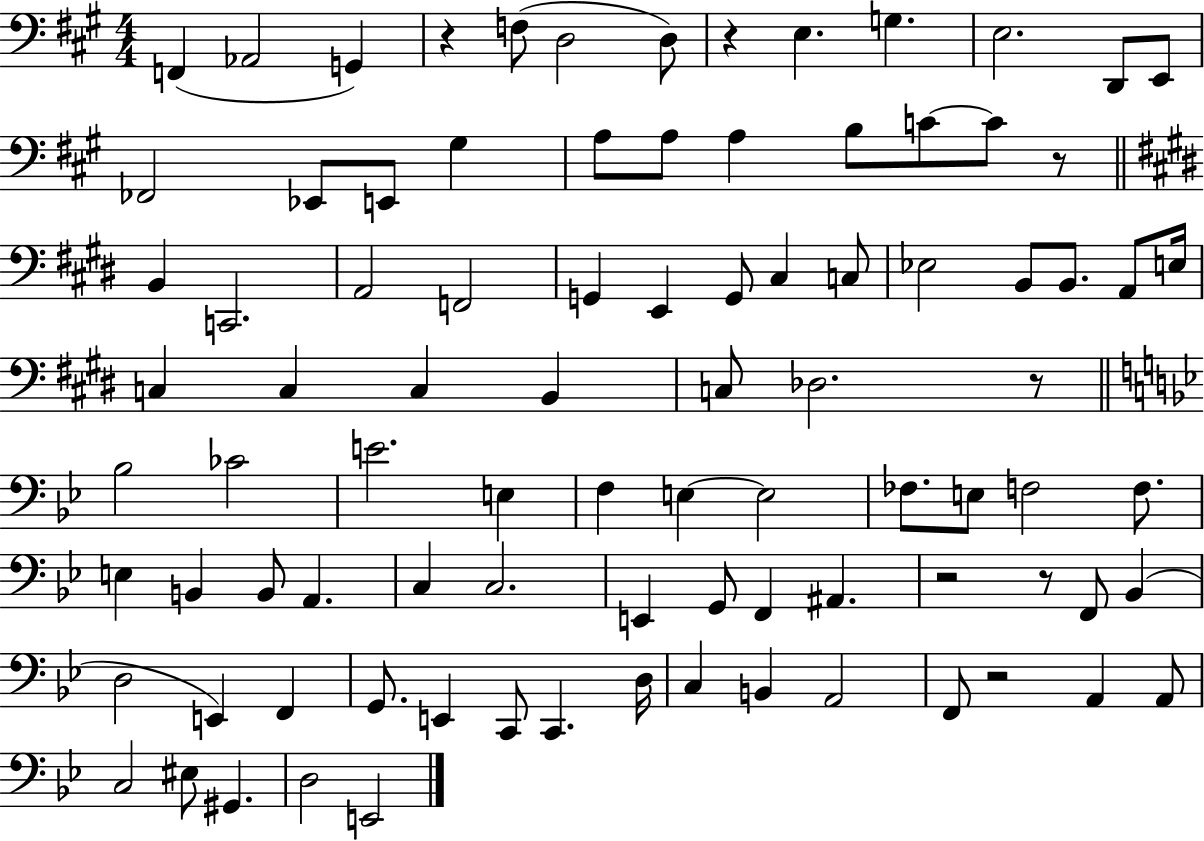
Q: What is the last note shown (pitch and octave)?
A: E2